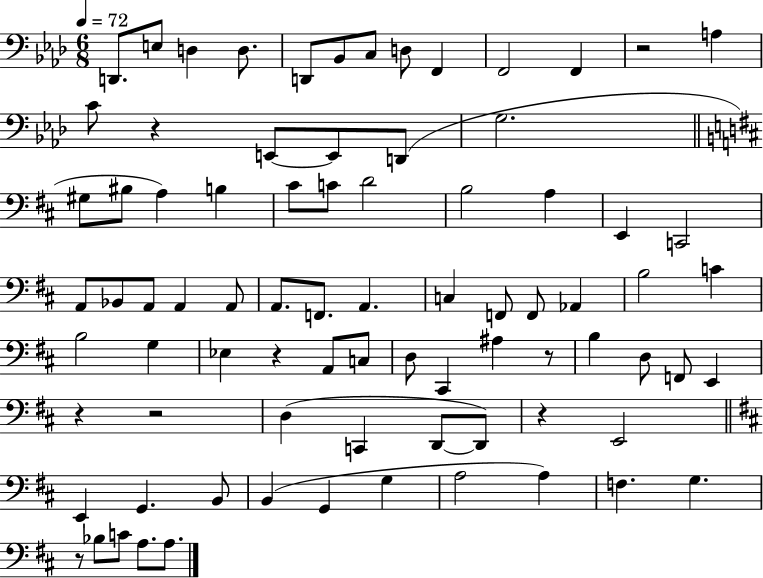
D2/e. E3/e D3/q D3/e. D2/e Bb2/e C3/e D3/e F2/q F2/h F2/q R/h A3/q C4/e R/q E2/e E2/e D2/e G3/h. G#3/e B#3/e A3/q B3/q C#4/e C4/e D4/h B3/h A3/q E2/q C2/h A2/e Bb2/e A2/e A2/q A2/e A2/e. F2/e. A2/q. C3/q F2/e F2/e Ab2/q B3/h C4/q B3/h G3/q Eb3/q R/q A2/e C3/e D3/e C#2/q A#3/q R/e B3/q D3/e F2/e E2/q R/q R/h D3/q C2/q D2/e D2/e R/q E2/h E2/q G2/q. B2/e B2/q G2/q G3/q A3/h A3/q F3/q. G3/q. R/e Bb3/e C4/e A3/e. A3/e.